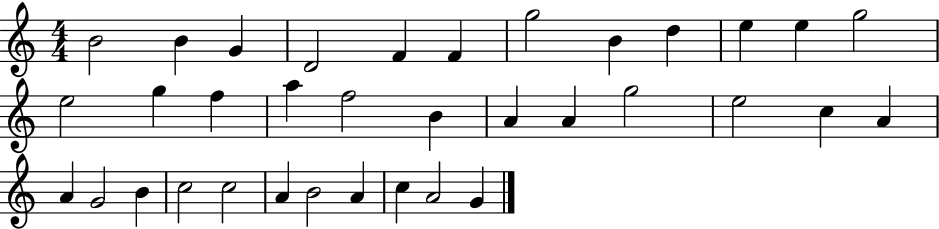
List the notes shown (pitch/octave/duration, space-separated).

B4/h B4/q G4/q D4/h F4/q F4/q G5/h B4/q D5/q E5/q E5/q G5/h E5/h G5/q F5/q A5/q F5/h B4/q A4/q A4/q G5/h E5/h C5/q A4/q A4/q G4/h B4/q C5/h C5/h A4/q B4/h A4/q C5/q A4/h G4/q